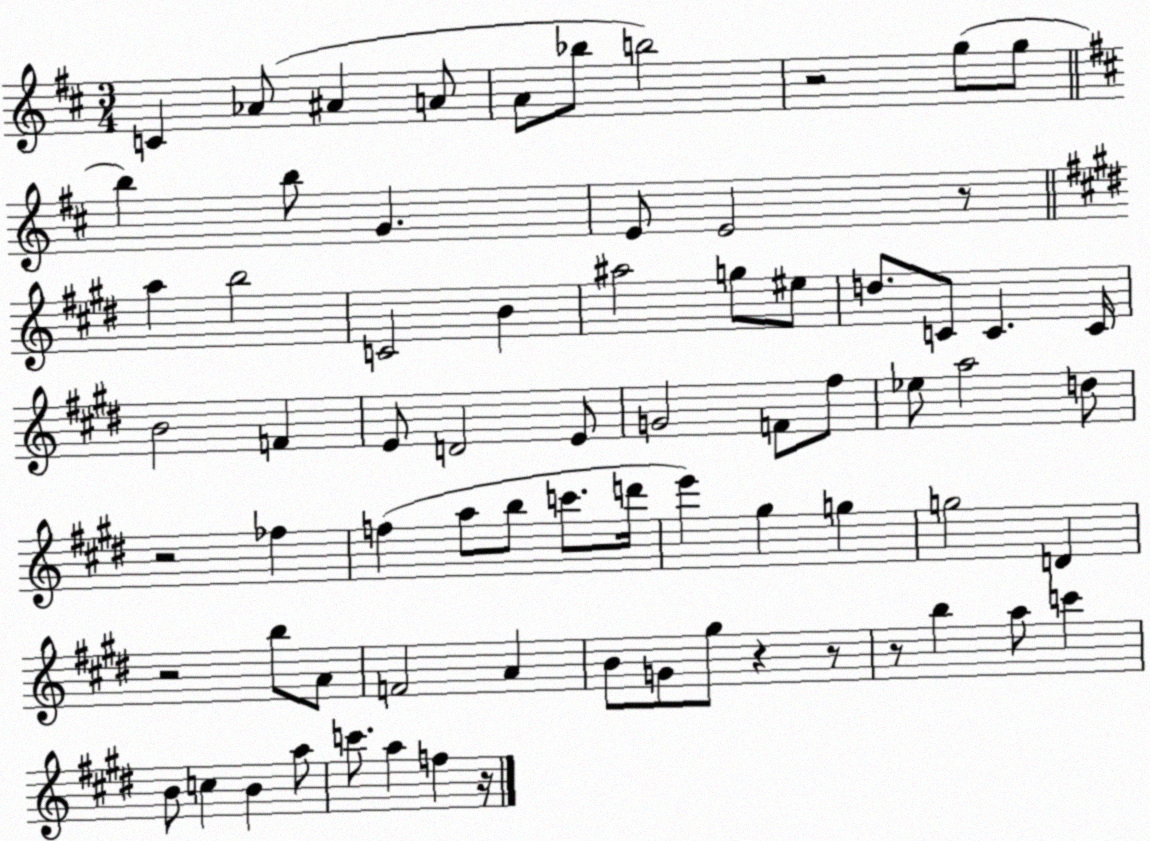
X:1
T:
M:3/4
L:1/8
K:D
=C2 (_A ^A2 =A | A _b =b4) | z4 (g g ||
K:Bm
b2) b G3 | E E4 z ||
K:E
a2 b4 | =C4 B2 | ^a4 =g ^e | =d3/2 =C =C3 =C/2 |
B4 =F2 | E =D4 E | =G4 =F ^f | _e a4 =d |
z4 _f2 | (=f2 a b =c'3/2 =d'/2 | e'2) g2 =g2 | =g4 =D2 |
z4 b A | =F4 A2 | B =G ^g z2 z | z b2 a =c'2 |
B =c2 B2 a | =c'3/2 a2 =f2 z/2 |]